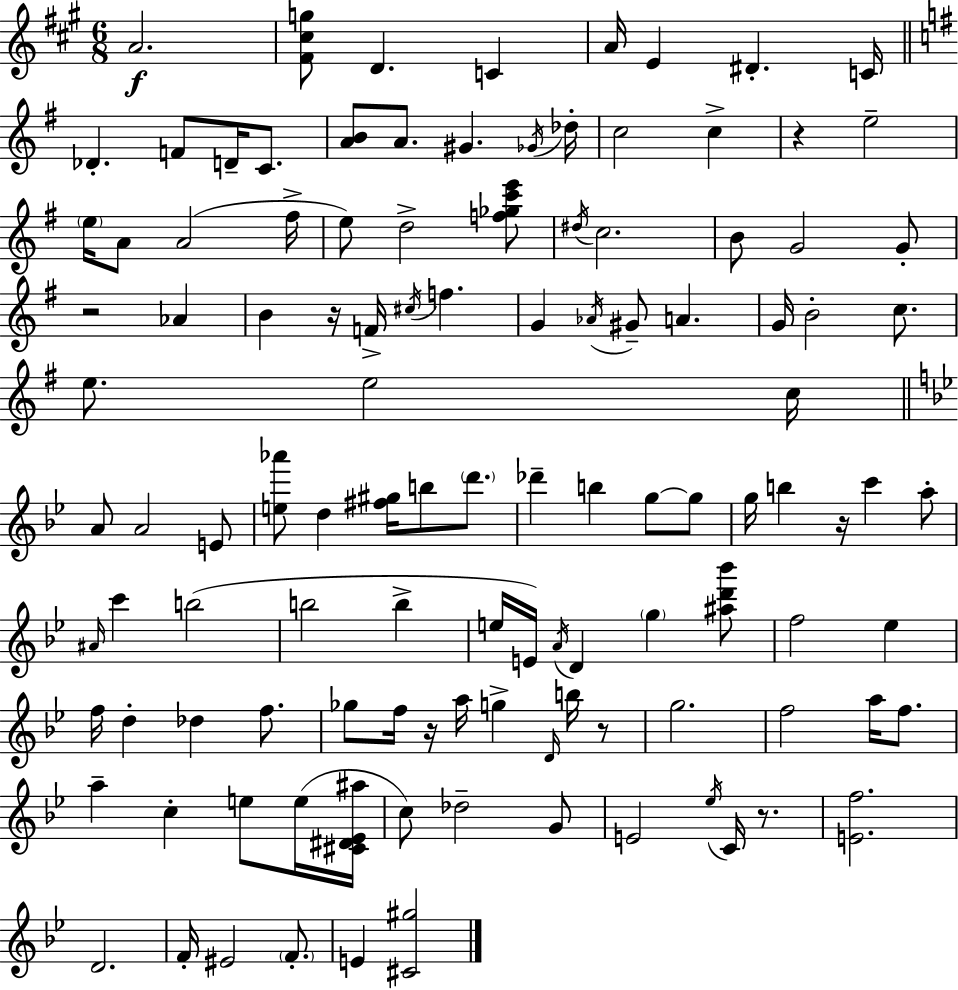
A4/h. [F#4,C#5,G5]/e D4/q. C4/q A4/s E4/q D#4/q. C4/s Db4/q. F4/e D4/s C4/e. [A4,B4]/e A4/e. G#4/q. {Gb4/s} Db5/s C5/h C5/q R/q E5/h E5/s A4/e A4/h F#5/s E5/e D5/h [F5,Gb5,C6,E6]/e {D#5/s} C5/h. B4/e G4/h G4/e R/h Ab4/q B4/q R/s F4/s {C#5/s} F5/q. G4/q {Ab4/s} G#4/e A4/q. G4/s B4/h C5/e. E5/e. E5/h C5/s A4/e A4/h E4/e [E5,Ab6]/e D5/q [F#5,G#5]/s B5/e D6/e. Db6/q B5/q G5/e G5/e G5/s B5/q R/s C6/q A5/e {A#4/s} C6/q B5/h B5/h B5/q E5/s E4/s {A4/s} D4/q G5/q [A#5,D6,Bb6]/e F5/h Eb5/q F5/s D5/q Db5/q F5/e. Gb5/e F5/s R/s A5/s G5/q {D4/s} B5/s R/e G5/h. F5/h A5/s F5/e. A5/q C5/q E5/e E5/s [C#4,D#4,Eb4,A#5]/s C5/e Db5/h G4/e E4/h {Eb5/s} C4/s R/e. [E4,F5]/h. D4/h. F4/s E#4/h F4/e. E4/q [C#4,G#5]/h